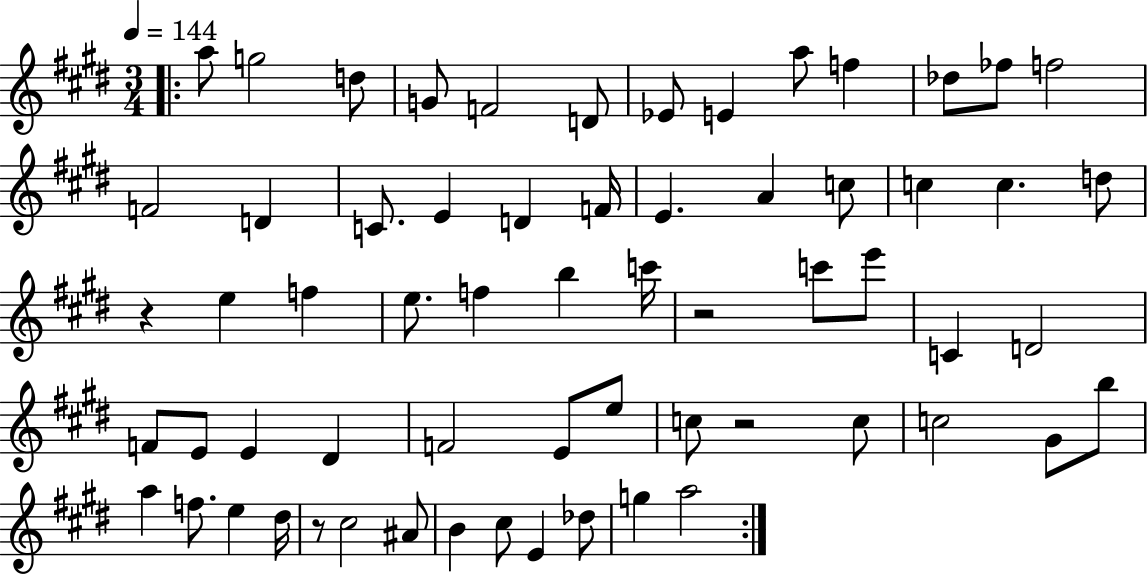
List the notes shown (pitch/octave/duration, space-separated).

A5/e G5/h D5/e G4/e F4/h D4/e Eb4/e E4/q A5/e F5/q Db5/e Fb5/e F5/h F4/h D4/q C4/e. E4/q D4/q F4/s E4/q. A4/q C5/e C5/q C5/q. D5/e R/q E5/q F5/q E5/e. F5/q B5/q C6/s R/h C6/e E6/e C4/q D4/h F4/e E4/e E4/q D#4/q F4/h E4/e E5/e C5/e R/h C5/e C5/h G#4/e B5/e A5/q F5/e. E5/q D#5/s R/e C#5/h A#4/e B4/q C#5/e E4/q Db5/e G5/q A5/h